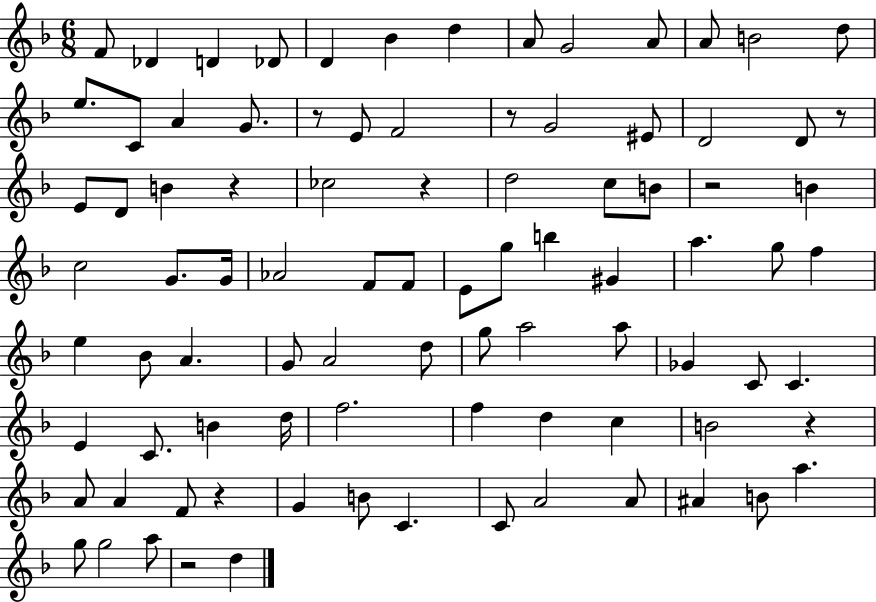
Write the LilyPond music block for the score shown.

{
  \clef treble
  \numericTimeSignature
  \time 6/8
  \key f \major
  f'8 des'4 d'4 des'8 | d'4 bes'4 d''4 | a'8 g'2 a'8 | a'8 b'2 d''8 | \break e''8. c'8 a'4 g'8. | r8 e'8 f'2 | r8 g'2 eis'8 | d'2 d'8 r8 | \break e'8 d'8 b'4 r4 | ces''2 r4 | d''2 c''8 b'8 | r2 b'4 | \break c''2 g'8. g'16 | aes'2 f'8 f'8 | e'8 g''8 b''4 gis'4 | a''4. g''8 f''4 | \break e''4 bes'8 a'4. | g'8 a'2 d''8 | g''8 a''2 a''8 | ges'4 c'8 c'4. | \break e'4 c'8. b'4 d''16 | f''2. | f''4 d''4 c''4 | b'2 r4 | \break a'8 a'4 f'8 r4 | g'4 b'8 c'4. | c'8 a'2 a'8 | ais'4 b'8 a''4. | \break g''8 g''2 a''8 | r2 d''4 | \bar "|."
}